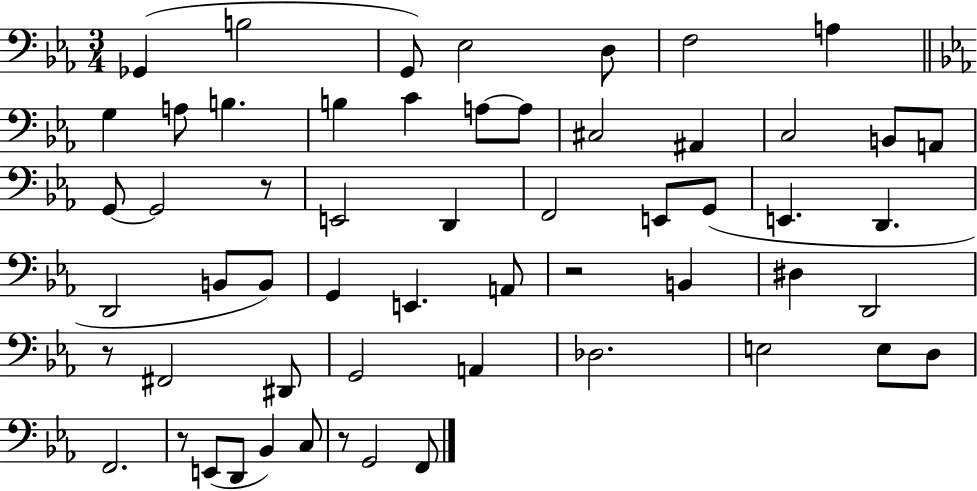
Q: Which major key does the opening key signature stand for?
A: Eb major